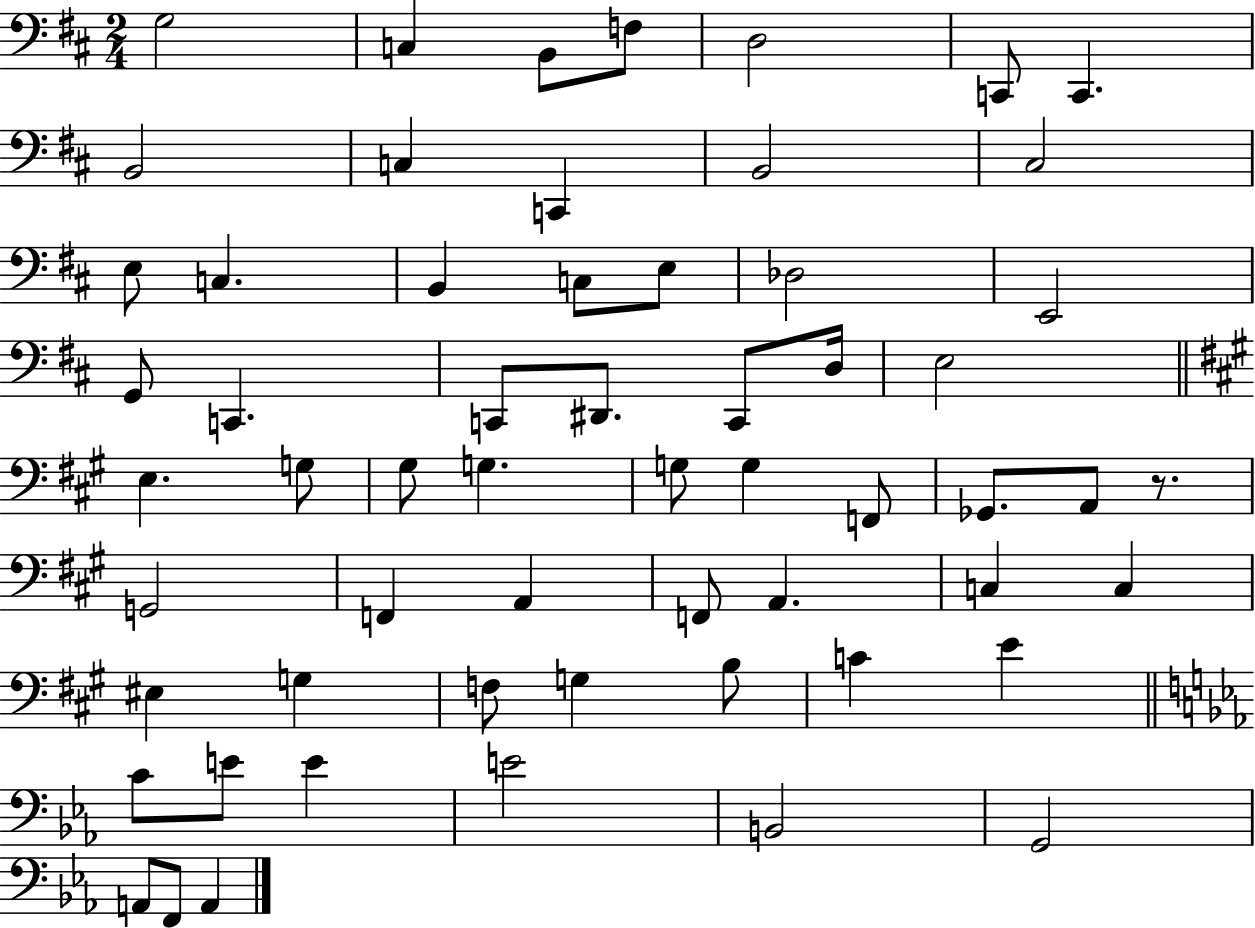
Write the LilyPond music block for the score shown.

{
  \clef bass
  \numericTimeSignature
  \time 2/4
  \key d \major
  g2 | c4 b,8 f8 | d2 | c,8 c,4. | \break b,2 | c4 c,4 | b,2 | cis2 | \break e8 c4. | b,4 c8 e8 | des2 | e,2 | \break g,8 c,4. | c,8 dis,8. c,8 d16 | e2 | \bar "||" \break \key a \major e4. g8 | gis8 g4. | g8 g4 f,8 | ges,8. a,8 r8. | \break g,2 | f,4 a,4 | f,8 a,4. | c4 c4 | \break eis4 g4 | f8 g4 b8 | c'4 e'4 | \bar "||" \break \key ees \major c'8 e'8 e'4 | e'2 | b,2 | g,2 | \break a,8 f,8 a,4 | \bar "|."
}